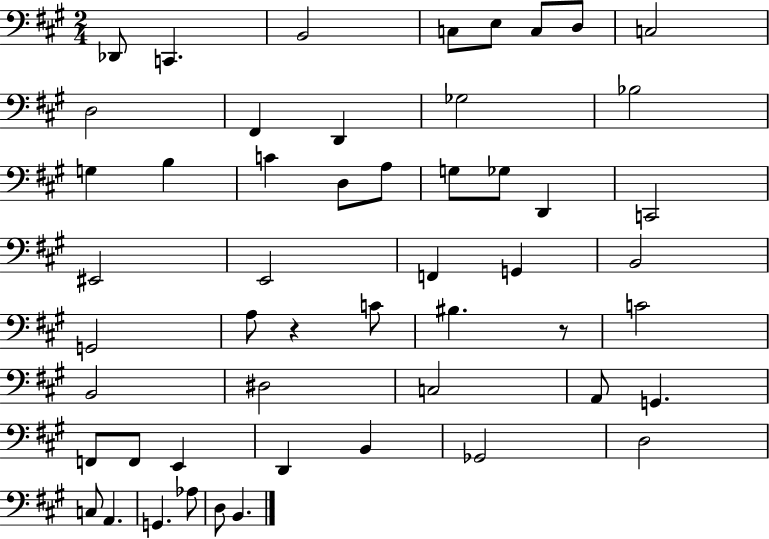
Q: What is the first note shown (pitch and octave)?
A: Db2